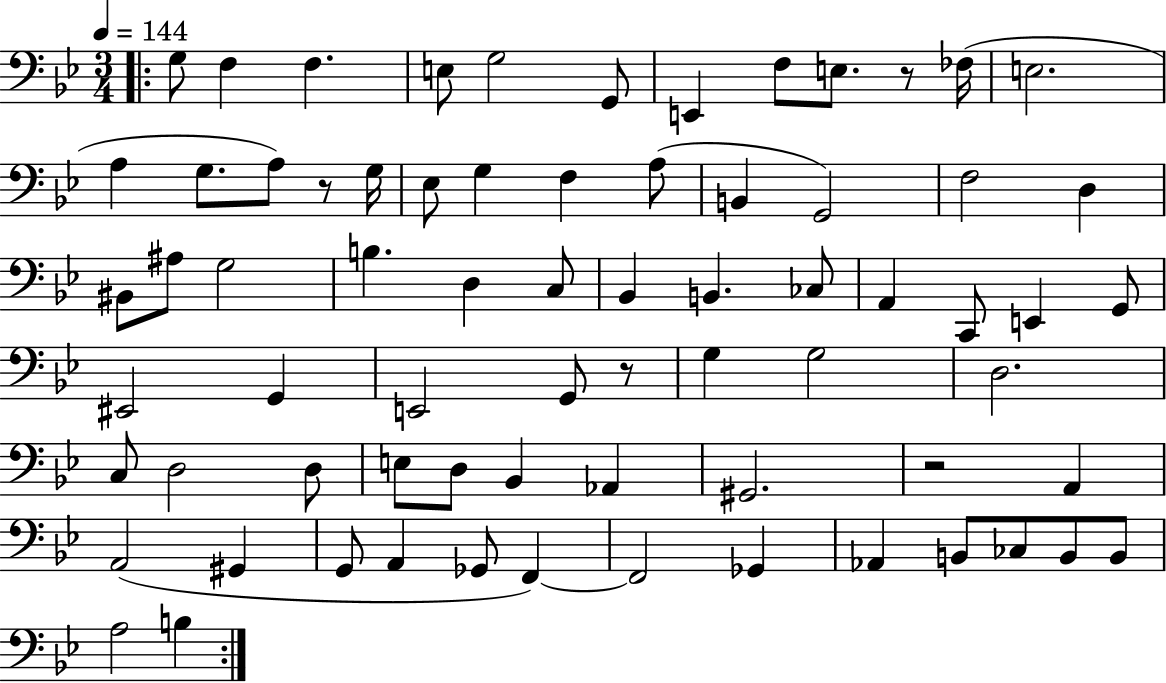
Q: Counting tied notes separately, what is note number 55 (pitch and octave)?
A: G2